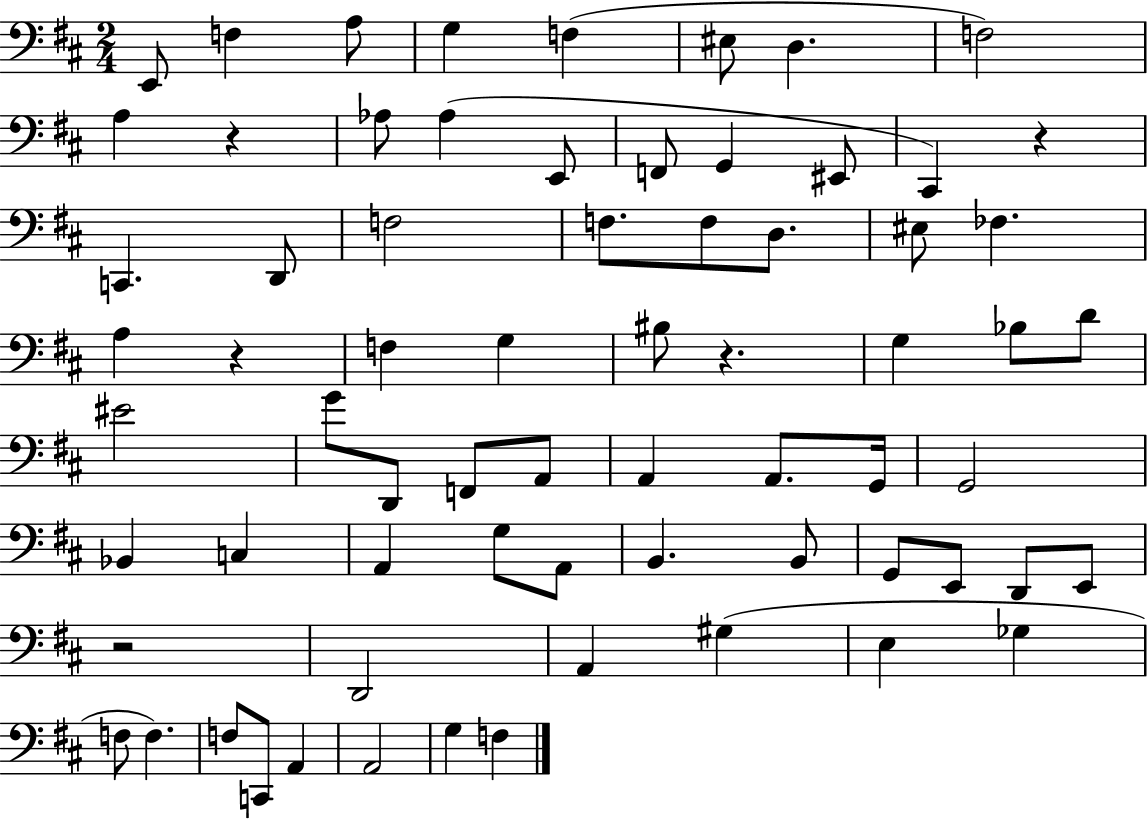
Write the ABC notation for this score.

X:1
T:
M:2/4
L:1/8
K:D clef=bass
E,, =F,2 A, | G,2 (=F,2 | ^E, D,3 | =F,4) |
A,2 z2 | _A, (_A,2 E,, | =F,, G,,2 ^E,, | C,,2) z2 |
=C,,3 D,, | =F,4 | =F,3/2 =F, D,3/2 | ^E, _F,3 |
A,2 z2 | =F,2 G,2 | ^B, z3 | G,2 _B, D |
^E4 | G D,, =F,, A,, | A,,2 A,,3/2 G,,/2 | G,,4 |
_B,,2 =C,2 | A,,2 G, A,, | B,,3 B,, | G,, E,, D,, E,, |
z4 | D,,4 | A,,2 (^G,2 | E,2 _G,2 |
=F, =F,3) | =F, =C,, A,,2 | A,,4 | G,2 =F,2 |]